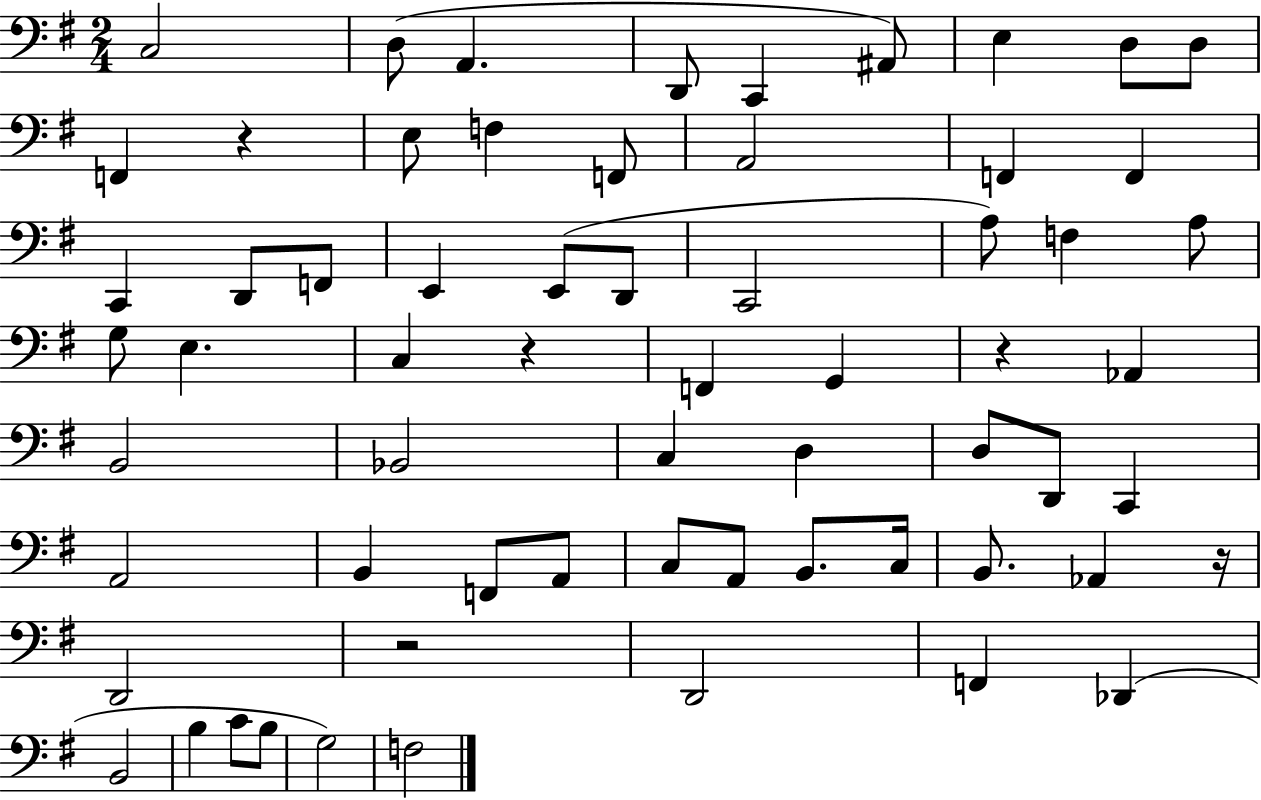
{
  \clef bass
  \numericTimeSignature
  \time 2/4
  \key g \major
  c2 | d8( a,4. | d,8 c,4 ais,8) | e4 d8 d8 | \break f,4 r4 | e8 f4 f,8 | a,2 | f,4 f,4 | \break c,4 d,8 f,8 | e,4 e,8( d,8 | c,2 | a8) f4 a8 | \break g8 e4. | c4 r4 | f,4 g,4 | r4 aes,4 | \break b,2 | bes,2 | c4 d4 | d8 d,8 c,4 | \break a,2 | b,4 f,8 a,8 | c8 a,8 b,8. c16 | b,8. aes,4 r16 | \break d,2 | r2 | d,2 | f,4 des,4( | \break b,2 | b4 c'8 b8 | g2) | f2 | \break \bar "|."
}